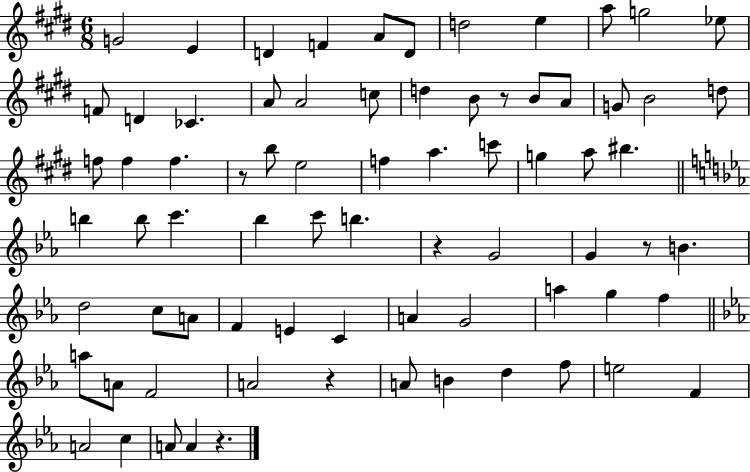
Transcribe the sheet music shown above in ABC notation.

X:1
T:
M:6/8
L:1/8
K:E
=G4 E2 | =D2 =F2 A =D | =d4 e2 | a =g4 _e |
=F =D2 _C3 | A A4 =c | =d2 B z B A | =G B4 =d |
=f =f2 =f3 | z b e4 | =f2 a3 =c' | =g2 a ^b3 ||
K:Cm
=b2 =b c'3 | b2 c' =b3 | z2 G4 | G2 z =B3 |
d4 c =A | F2 =E2 C2 | =A2 G4 | =a2 g2 f2 ||
K:Cm
=a =A F4 | =A4 z2 | =A =B2 d2 f | =e4 F2 |
=A4 c2 | =A =A2 z3 |]